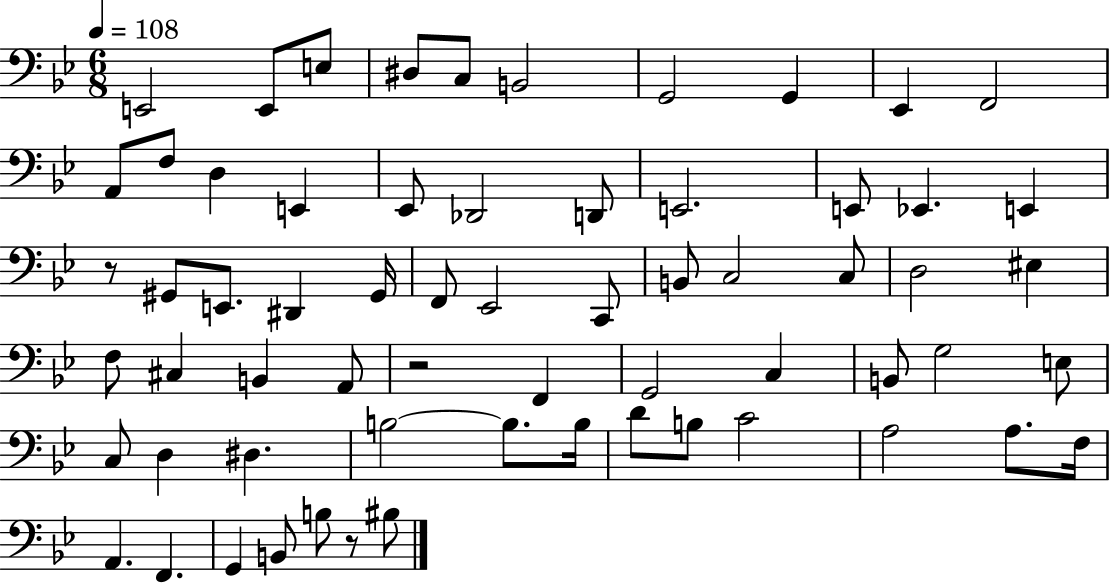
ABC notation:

X:1
T:
M:6/8
L:1/8
Q:1/4=108
K:Bb clef=bass
=E,,4 =E,, =E, | ^D, C, =B,,4 | G,,4 G,,2 | E,,2 F,,4 |
A,, F, D,2 =E,,2 | E,, _D,,4 =D,, | =E,,6 | =E,, _E,,3 =E,,2 |
z ^G,, =E,,3/2 ^D,,2 ^G,,/2 | F,, E,,4 C,, | =B,, C,4 C, | D,4 ^E,2 |
F, ^C,2 =B,,2 A,, | z4 F,,2 | G,,4 C,2 | =B,, G,4 =E, |
C, D,2 ^D,3 | =B,4- =B,3/2 =B,/2 | D =B, C4 | A,4 A,3/2 F,/2 |
A,,3 F,,3 | G,,2 =B,, =B, z ^B, |]